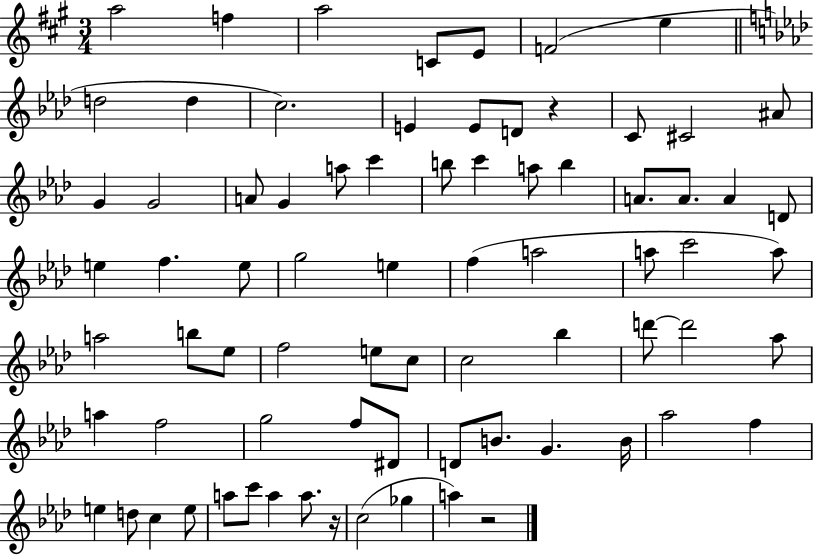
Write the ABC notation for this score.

X:1
T:
M:3/4
L:1/8
K:A
a4 =f2 | a4 =C E | (=F4 e2 ||
K:Fm
=d4 =d2 | c6) | =E2 =E =D z2 | C ^C4 ^A |
G2 G4 | =A G2 =a c'2 | =b c'2 =a =b2 | =A3/2 =A3/2 =A2 =D |
=e2 f3 =e | g4 =e2 | (f2 =a4 | =a c'4 =a) |
=a4 =b e | f4 =e c | c4 b2 | =d'- =d'4 a |
=a2 f4 | g4 f ^D | =D =B3/2 G3 =B/2 | a4 f2 |
=e2 =d c2 =e | =a c' =a2 =a3/2 z/2 | (c4 _g2 | =a2) z4 |]